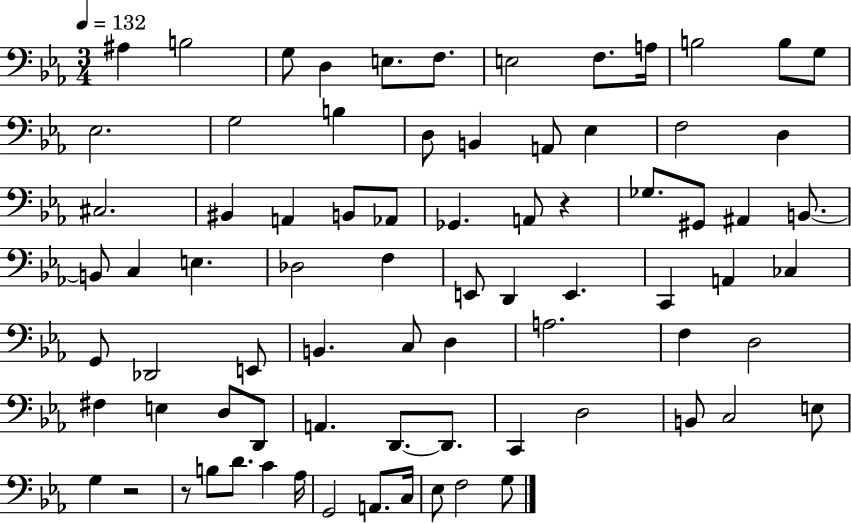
A#3/q B3/h G3/e D3/q E3/e. F3/e. E3/h F3/e. A3/s B3/h B3/e G3/e Eb3/h. G3/h B3/q D3/e B2/q A2/e Eb3/q F3/h D3/q C#3/h. B#2/q A2/q B2/e Ab2/e Gb2/q. A2/e R/q Gb3/e. G#2/e A#2/q B2/e. B2/e C3/q E3/q. Db3/h F3/q E2/e D2/q E2/q. C2/q A2/q Cb3/q G2/e Db2/h E2/e B2/q. C3/e D3/q A3/h. F3/q D3/h F#3/q E3/q D3/e D2/e A2/q. D2/e. D2/e. C2/q D3/h B2/e C3/h E3/e G3/q R/h R/e B3/e D4/e. C4/q Ab3/s G2/h A2/e. C3/s Eb3/e F3/h G3/e